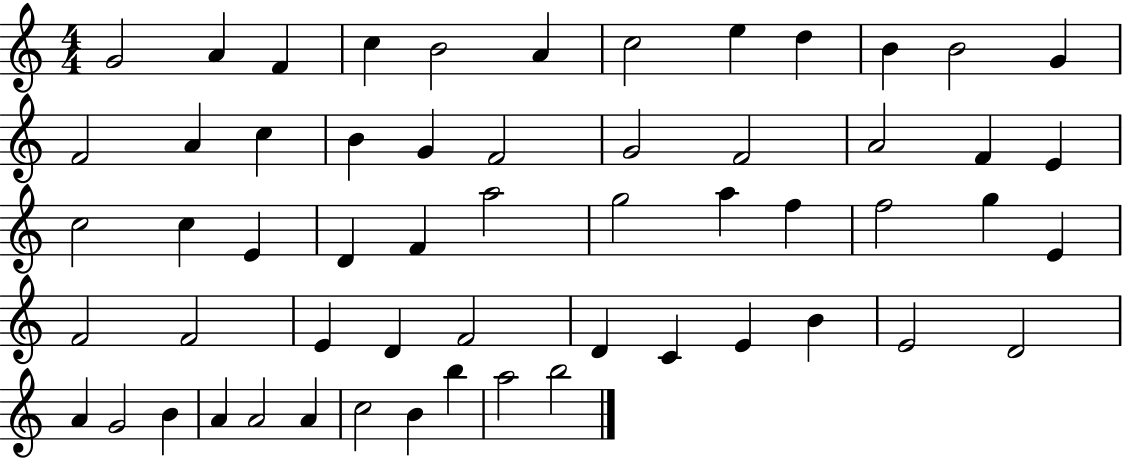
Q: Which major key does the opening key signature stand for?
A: C major